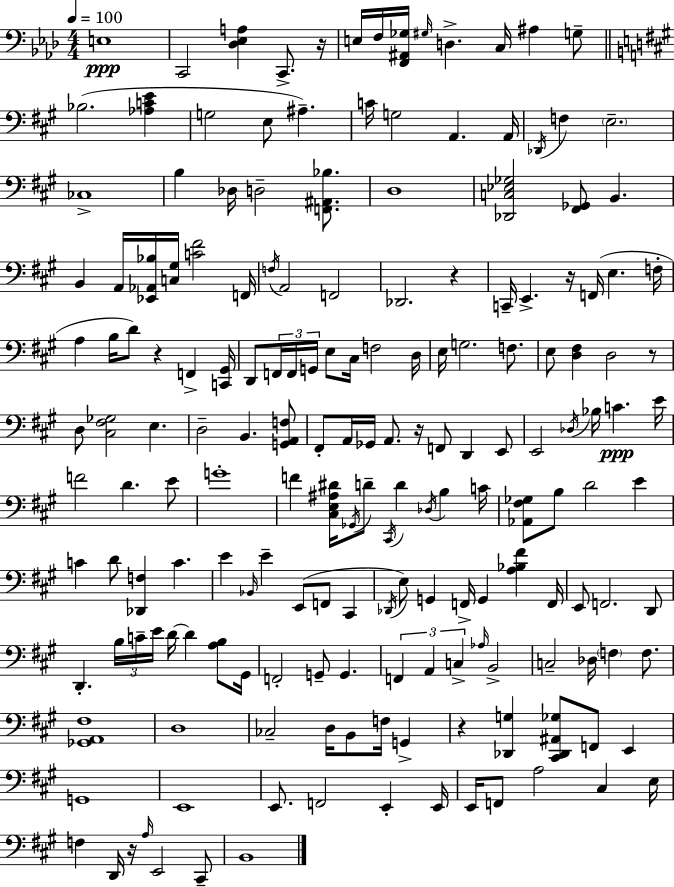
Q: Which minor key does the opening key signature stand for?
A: F minor